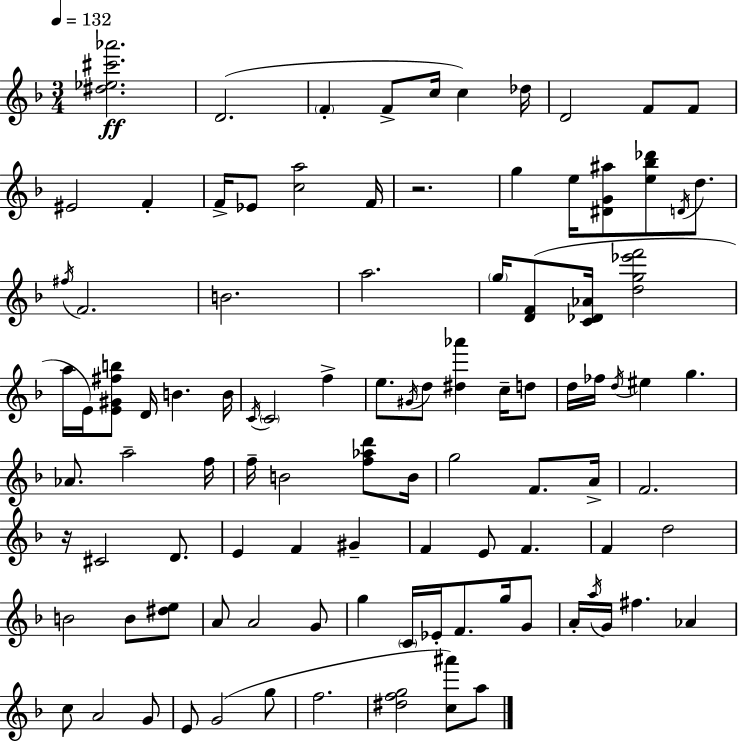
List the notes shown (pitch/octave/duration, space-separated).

[D#5,Eb5,C#6,Ab6]/h. D4/h. F4/q F4/e C5/s C5/q Db5/s D4/h F4/e F4/e E#4/h F4/q F4/s Eb4/e [C5,A5]/h F4/s R/h. G5/q E5/s [D#4,G4,A#5]/e [E5,Bb5,Db6]/e {D4/s} D5/e. {F#5/s} F4/h. B4/h. A5/h. G5/s [D4,F4]/e [C4,Db4,Ab4]/s [D5,G5,Eb6,F6]/h A5/s E4/s [E4,G#4,F#5,B5]/e D4/s B4/q. B4/s {C4/s} C4/h F5/q E5/e. {G#4/s} D5/e [D#5,Ab6]/q C5/s D5/e D5/s Fb5/s {D5/s} E#5/q G5/q. Ab4/e. A5/h F5/s F5/s B4/h [F5,Ab5,D6]/e B4/s G5/h F4/e. A4/s F4/h. R/s C#4/h D4/e. E4/q F4/q G#4/q F4/q E4/e F4/q. F4/q D5/h B4/h B4/e [D#5,E5]/e A4/e A4/h G4/e G5/q C4/s Eb4/s F4/e. G5/s G4/e A4/s {A5/s} G4/s F#5/q. Ab4/q C5/e A4/h G4/e E4/e G4/h G5/e F5/h. [D#5,F5,G5]/h [C5,A#6]/e A5/e